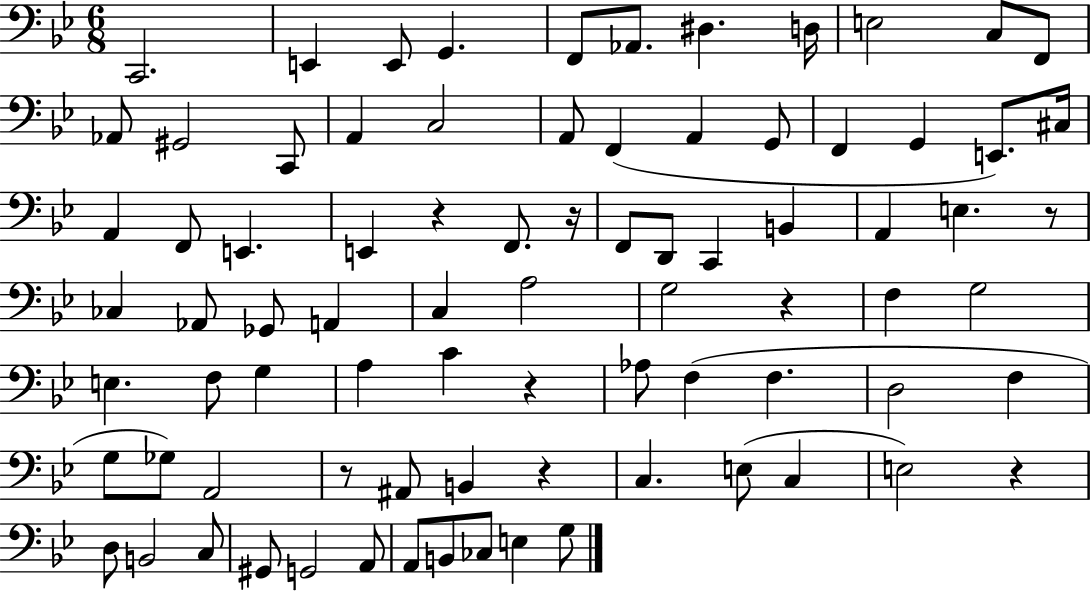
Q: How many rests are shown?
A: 8